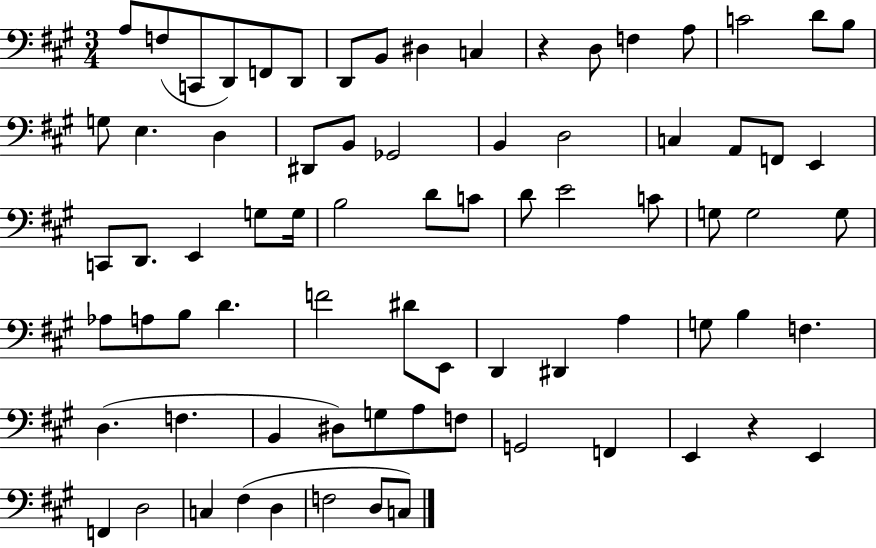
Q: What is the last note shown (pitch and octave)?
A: C3